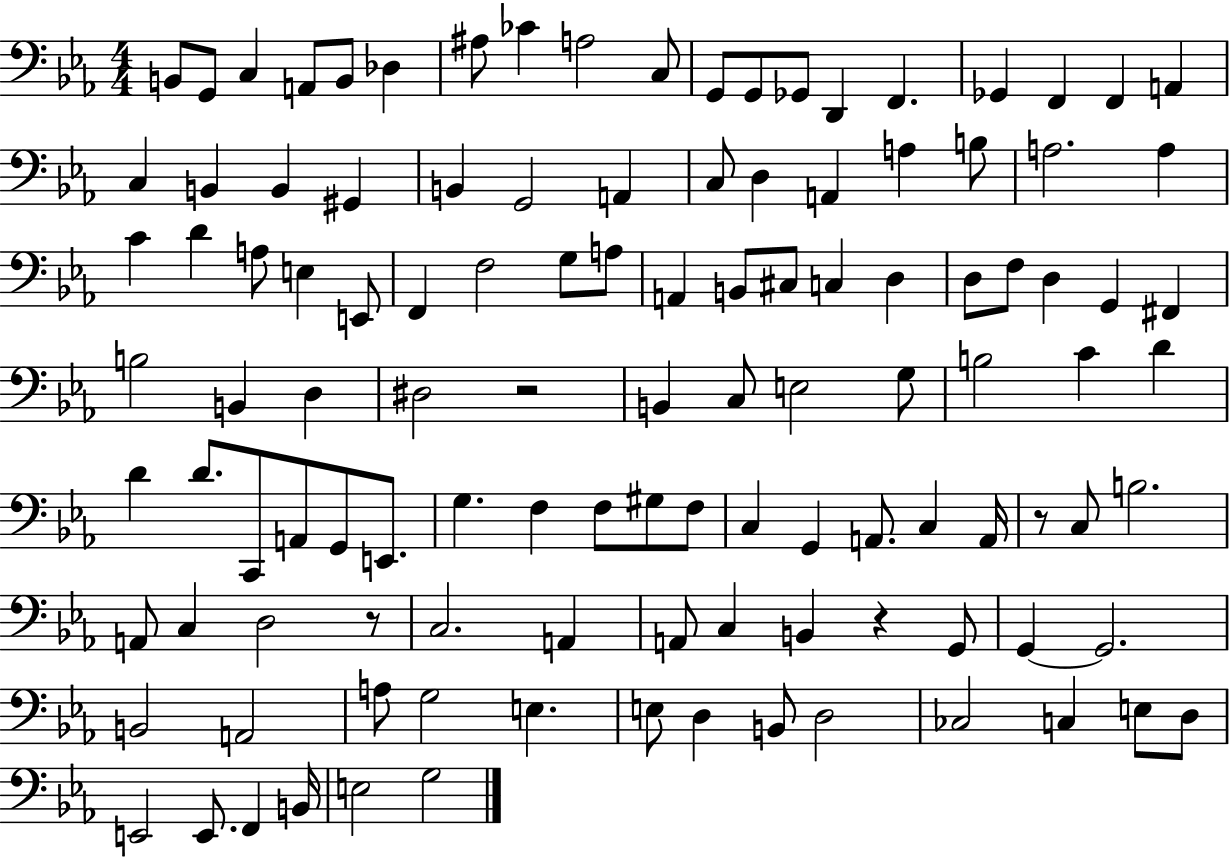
X:1
T:
M:4/4
L:1/8
K:Eb clef=bass
=B,, G,, C,2 =A,, =B,, _D,2 | ^A, _C2 =A,4 =C, | G,, G,, _G,, D,,2 F,,3 | _G,,2 F,,2 F,,2 =A,,2 |
C,2 =B,,2 =B,,2 ^G,,2 | =B,,2 G,,4 =A,,2 | C, D,2 =A,,2 =A,2 =B, | =A,6 =A,2 |
C2 D2 =A, =E,2 =E,, | F,,2 F,4 G, =A, | =A,,2 =B,, ^C, =C,2 D,2 | D, F, D,2 G,,2 ^F,,2 |
=B,4 =B,,2 D,2 | ^D,4 z4 | =B,,2 C, =E,4 G, | =B,4 C2 D2 |
D2 D3/2 C,, =A,, G,, =E,,3/2 | G,3 F,2 F, ^G, F, | C,2 G,,2 =A,,3/2 C,2 =A,,/2 | z C, =B,6 |
=A,, C,2 D,4 z | C,6 =A,,2 | =A,, C,2 =B,,2 z2 G,, | G,,2- G,,6 |
=B,,4 =A,,4 | =A, G,4 =E,3 | =E, D,2 =B,, D,4 | _C,4 =C,2 =E, D, |
=E,,4 =E,,3/2 F,,2 =B,,/2 | =E,4 G,4 |]